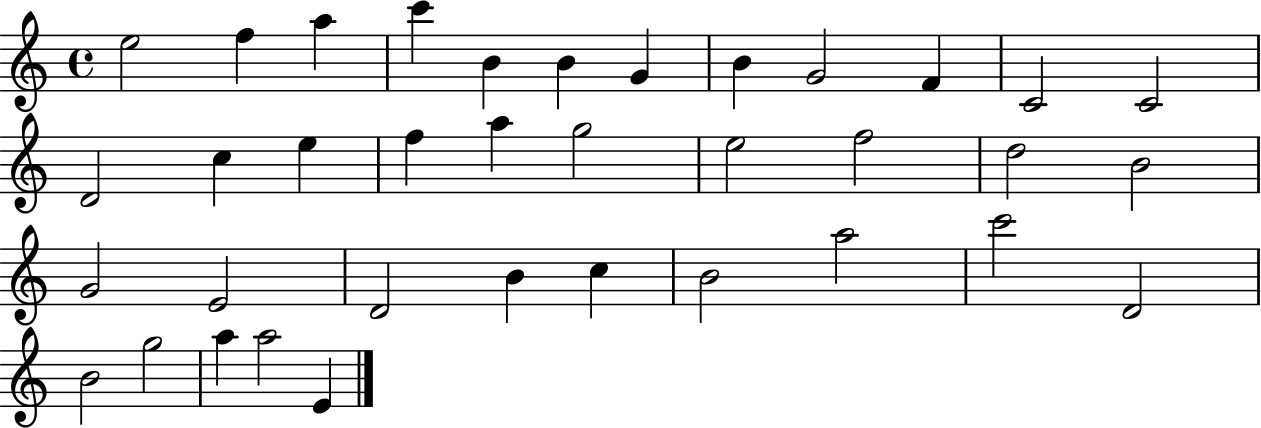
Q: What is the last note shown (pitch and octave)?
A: E4